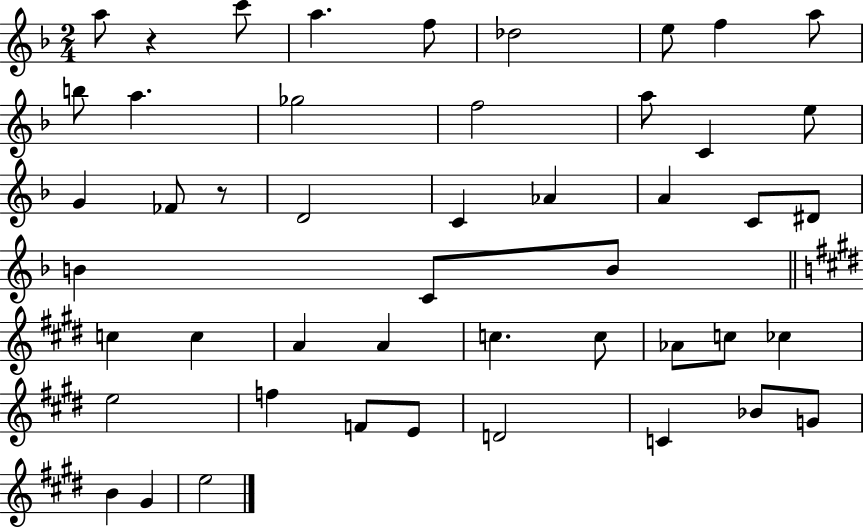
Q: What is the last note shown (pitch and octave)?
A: E5